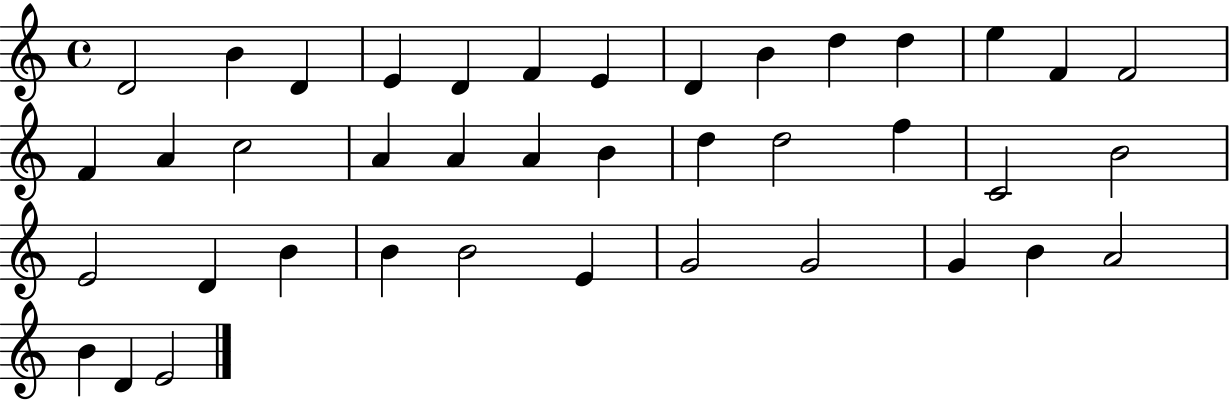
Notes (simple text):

D4/h B4/q D4/q E4/q D4/q F4/q E4/q D4/q B4/q D5/q D5/q E5/q F4/q F4/h F4/q A4/q C5/h A4/q A4/q A4/q B4/q D5/q D5/h F5/q C4/h B4/h E4/h D4/q B4/q B4/q B4/h E4/q G4/h G4/h G4/q B4/q A4/h B4/q D4/q E4/h